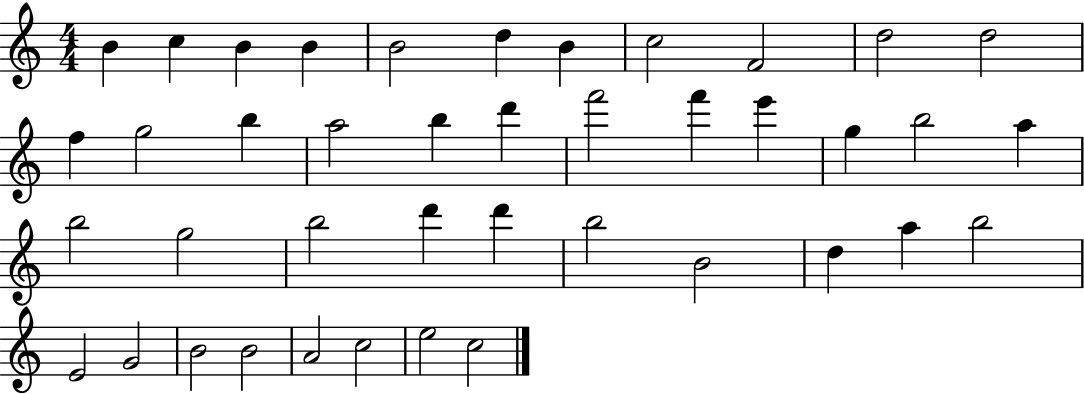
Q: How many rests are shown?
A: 0